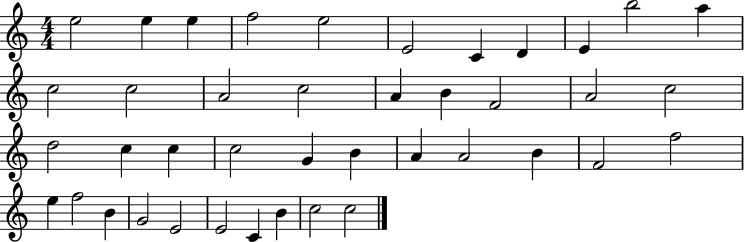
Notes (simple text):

E5/h E5/q E5/q F5/h E5/h E4/h C4/q D4/q E4/q B5/h A5/q C5/h C5/h A4/h C5/h A4/q B4/q F4/h A4/h C5/h D5/h C5/q C5/q C5/h G4/q B4/q A4/q A4/h B4/q F4/h F5/h E5/q F5/h B4/q G4/h E4/h E4/h C4/q B4/q C5/h C5/h